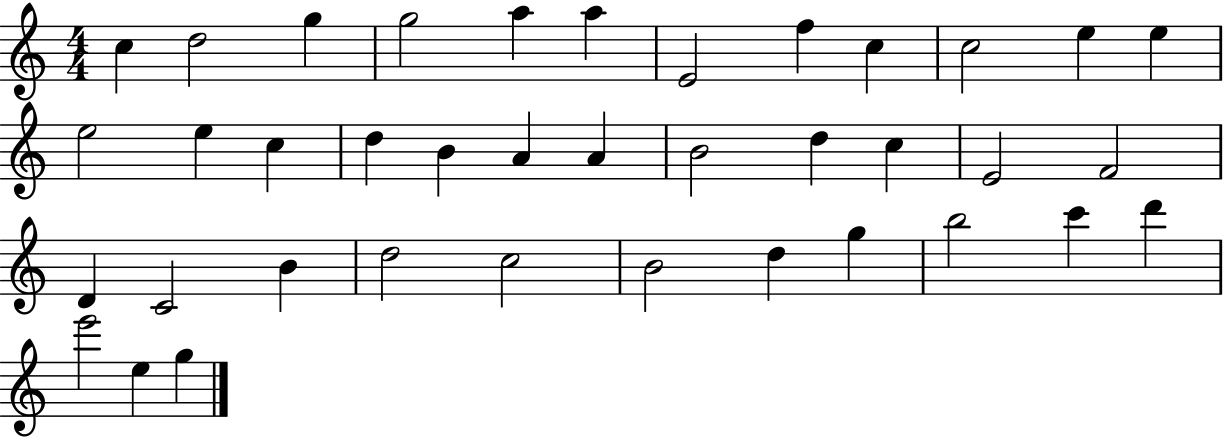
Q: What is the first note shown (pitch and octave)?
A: C5